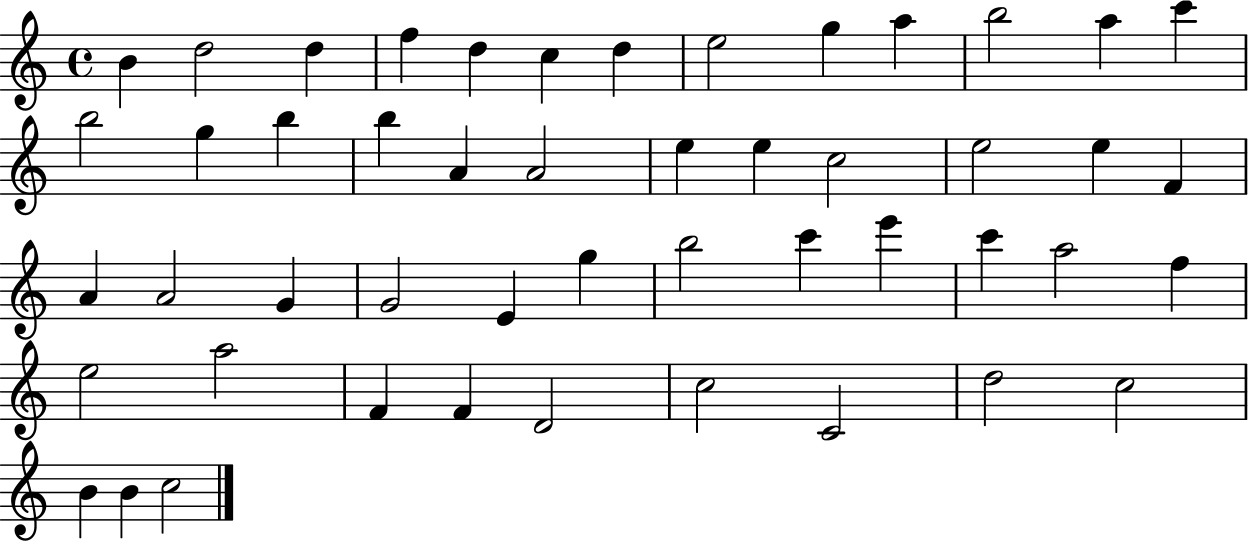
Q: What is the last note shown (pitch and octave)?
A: C5